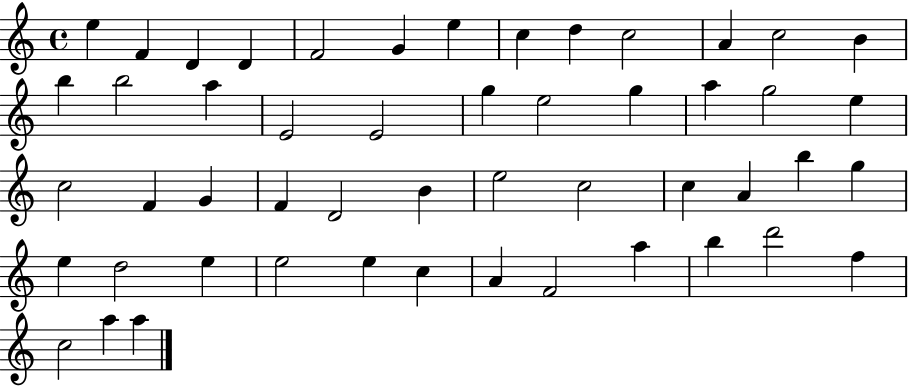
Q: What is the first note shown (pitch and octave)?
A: E5